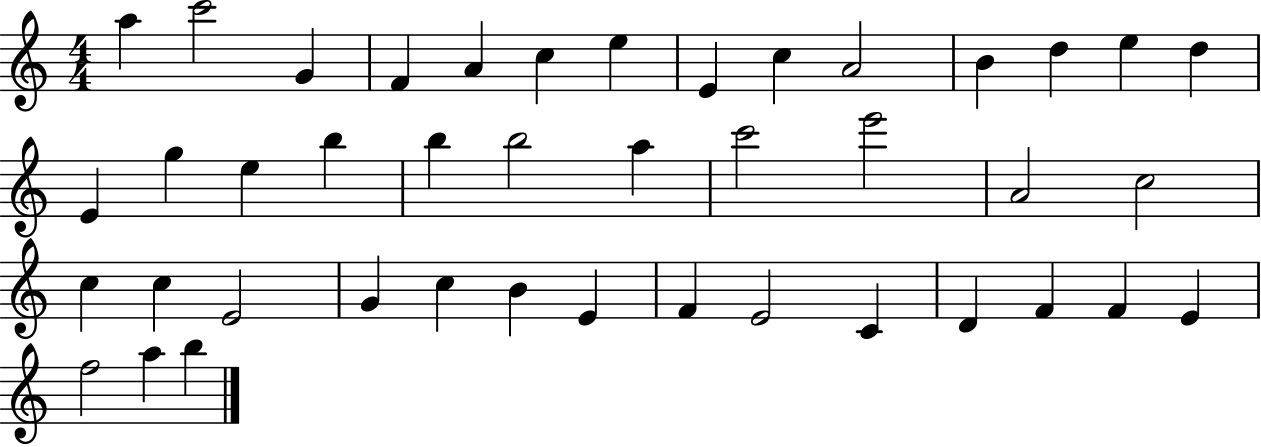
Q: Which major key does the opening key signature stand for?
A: C major